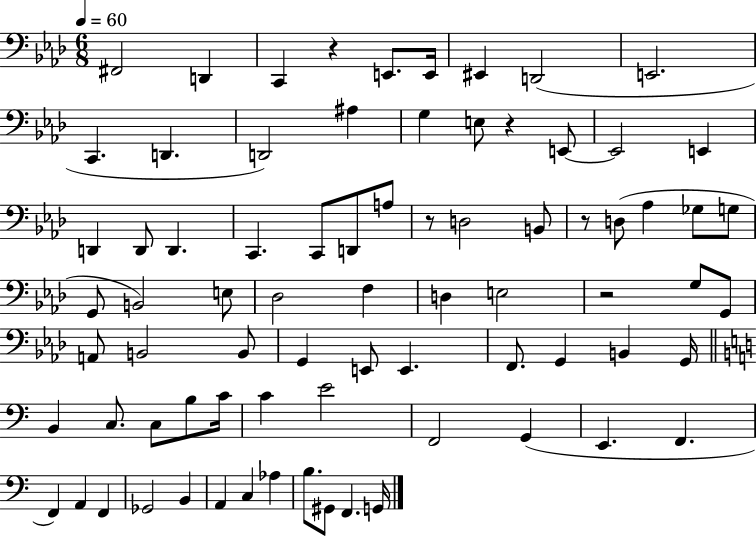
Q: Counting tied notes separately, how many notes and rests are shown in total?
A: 77